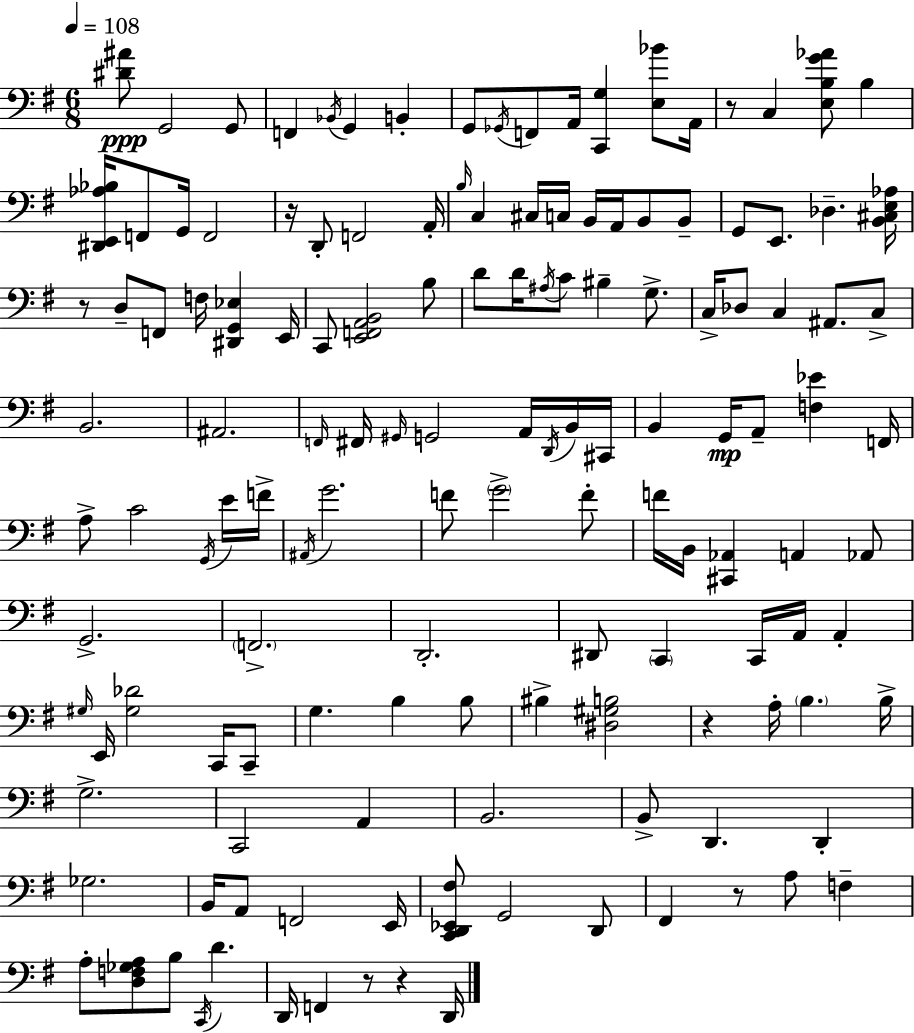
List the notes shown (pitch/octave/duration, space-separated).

[D#4,A#4]/e G2/h G2/e F2/q {Bb2/s} G2/q B2/q G2/e {Gb2/s} F2/e A2/s [C2,G3]/q [E3,Bb4]/e A2/s R/e C3/q [E3,B3,G4,Ab4]/e B3/q [D#2,E2,Ab3,Bb3]/s F2/e G2/s F2/h R/s D2/e F2/h A2/s {B3/s} C3/q C#3/s C3/s B2/s A2/s B2/e B2/e G2/e E2/e. Db3/q. [B2,C#3,E3,Ab3]/s R/e D3/e F2/e F3/s [D#2,G2,Eb3]/q E2/s C2/e [E2,F2,A2,B2]/h B3/e D4/e D4/s {A#3/s} C4/e B#3/q G3/e. C3/s Db3/e C3/q A#2/e. C3/e B2/h. A#2/h. {F2/s} F#2/s {G#2/s} G2/h A2/s {D2/s} B2/s C#2/s B2/q G2/s A2/e [F3,Eb4]/q F2/s A3/e C4/h {G2/s} E4/s F4/s {A#2/s} G4/h. F4/e G4/h F4/e F4/s B2/s [C#2,Ab2]/q A2/q Ab2/e G2/h. F2/h. D2/h. D#2/e C2/q C2/s A2/s A2/q {G#3/s} E2/s [G#3,Db4]/h C2/s C2/e G3/q. B3/q B3/e B#3/q [D#3,G#3,B3]/h R/q A3/s B3/q. B3/s G3/h. C2/h A2/q B2/h. B2/e D2/q. D2/q Gb3/h. B2/s A2/e F2/h E2/s [C2,D2,Eb2,F#3]/e G2/h D2/e F#2/q R/e A3/e F3/q A3/e [D3,F3,Gb3,A3]/e B3/e {C2/s} D4/q. D2/s F2/q R/e R/q D2/s